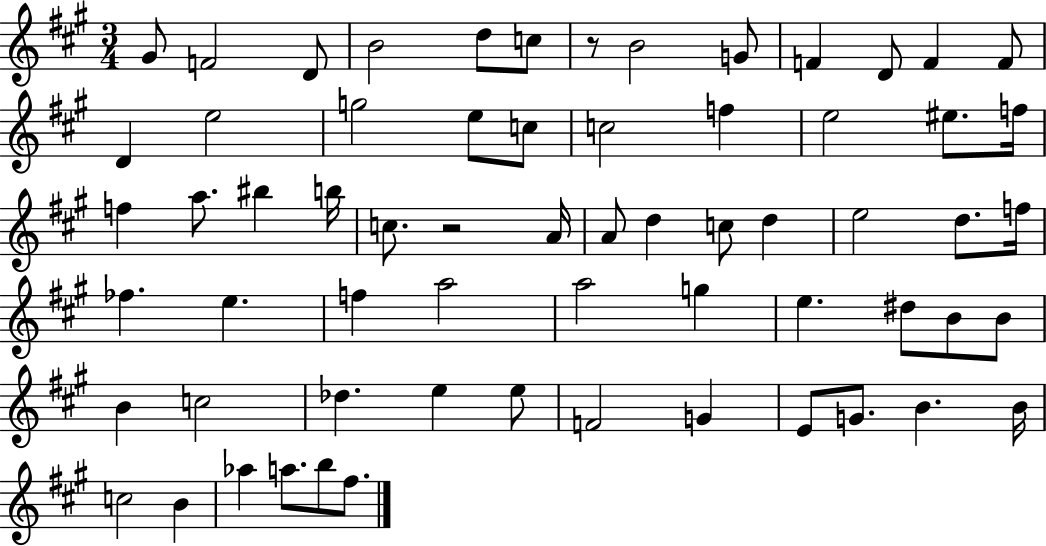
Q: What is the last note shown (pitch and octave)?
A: F#5